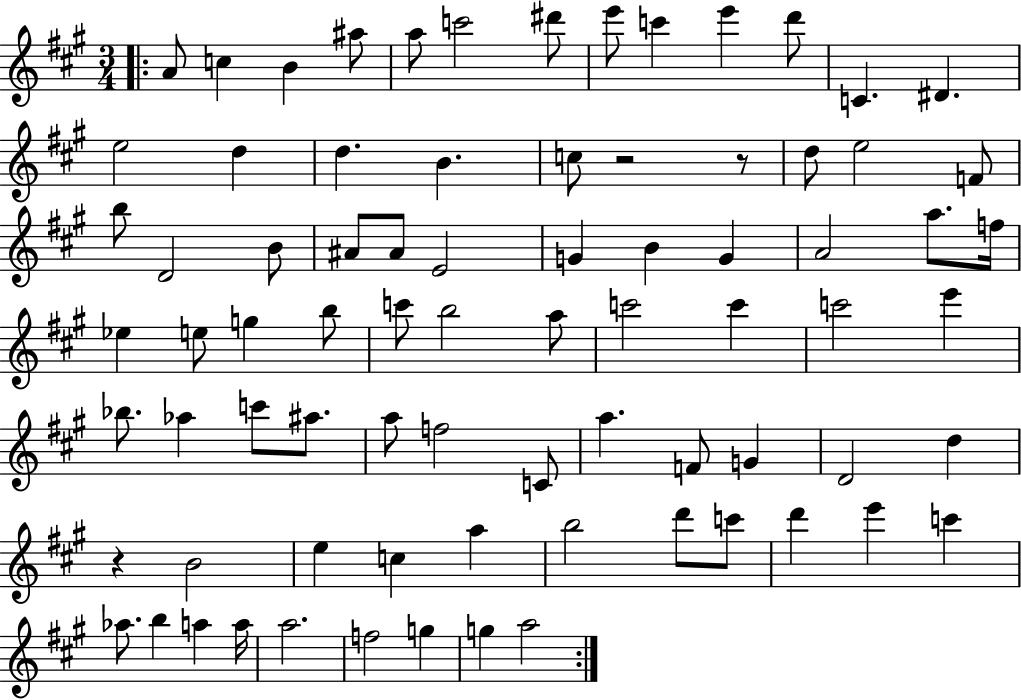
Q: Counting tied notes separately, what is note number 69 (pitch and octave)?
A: A5